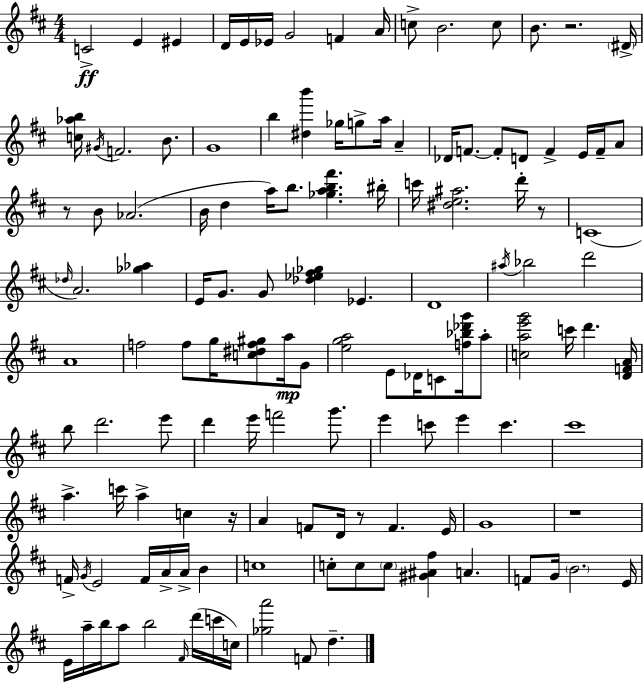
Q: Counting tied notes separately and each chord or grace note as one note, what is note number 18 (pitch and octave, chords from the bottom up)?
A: B4